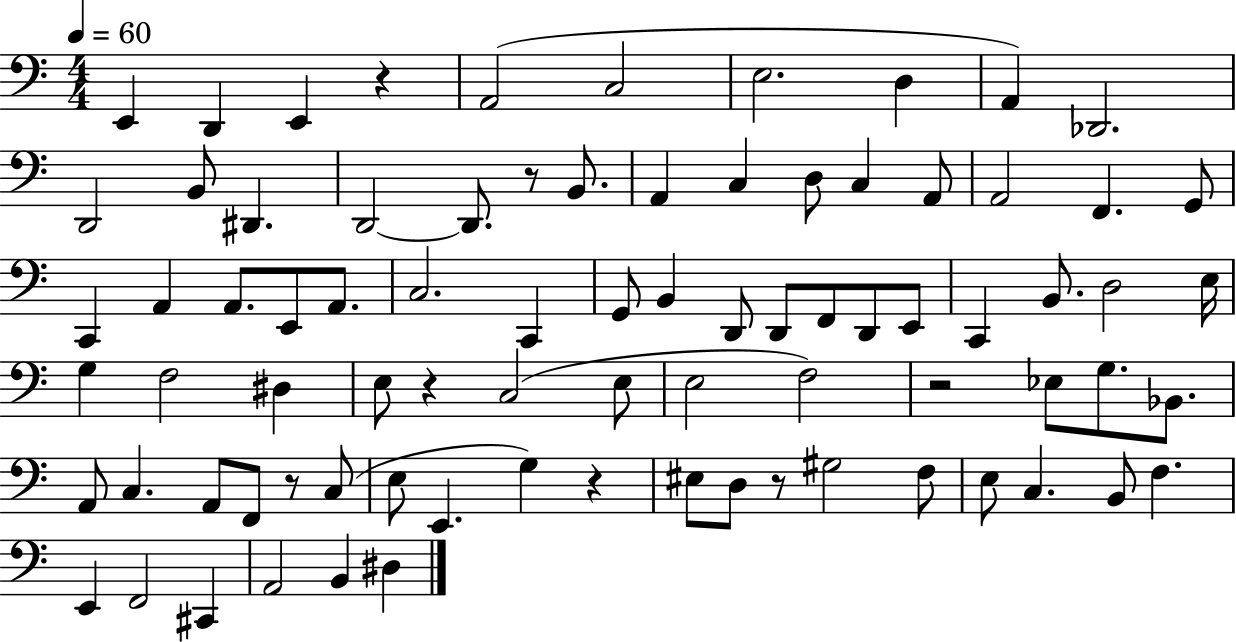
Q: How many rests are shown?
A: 7